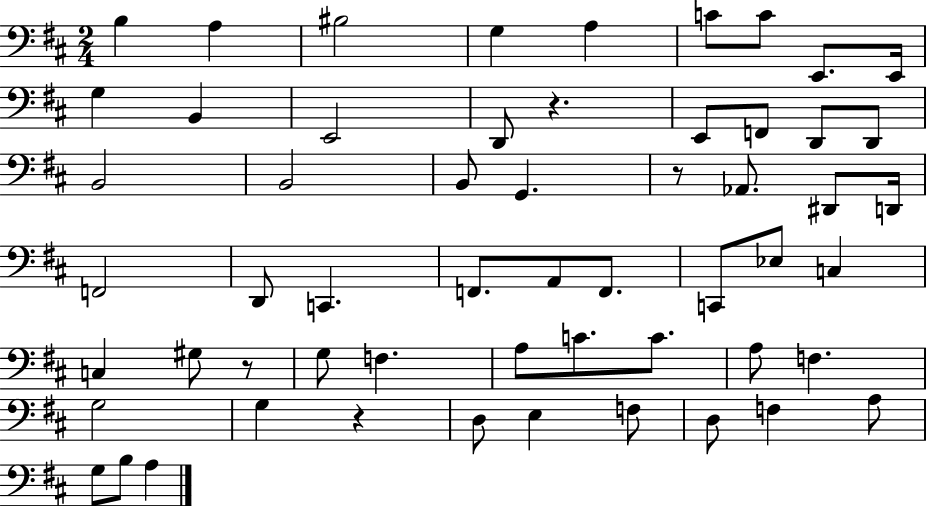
{
  \clef bass
  \numericTimeSignature
  \time 2/4
  \key d \major
  b4 a4 | bis2 | g4 a4 | c'8 c'8 e,8. e,16 | \break g4 b,4 | e,2 | d,8 r4. | e,8 f,8 d,8 d,8 | \break b,2 | b,2 | b,8 g,4. | r8 aes,8. dis,8 d,16 | \break f,2 | d,8 c,4. | f,8. a,8 f,8. | c,8 ees8 c4 | \break c4 gis8 r8 | g8 f4. | a8 c'8. c'8. | a8 f4. | \break g2 | g4 r4 | d8 e4 f8 | d8 f4 a8 | \break g8 b8 a4 | \bar "|."
}